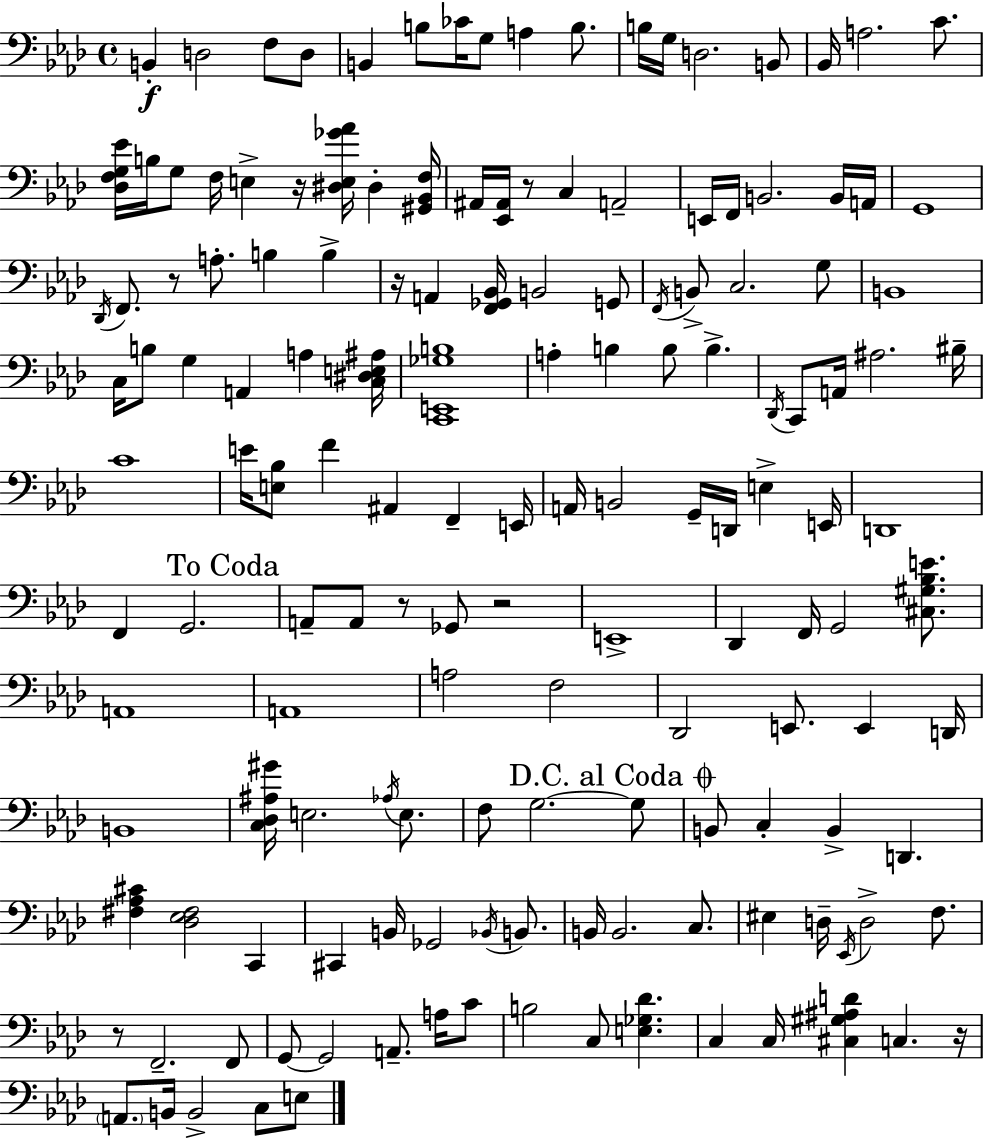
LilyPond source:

{
  \clef bass
  \time 4/4
  \defaultTimeSignature
  \key aes \major
  b,4-.\f d2 f8 d8 | b,4 b8 ces'16 g8 a4 b8. | b16 g16 d2. b,8 | bes,16 a2. c'8. | \break <des f g ees'>16 b16 g8 f16 e4-> r16 <dis e ges' aes'>16 dis4-. <gis, bes, f>16 | ais,16 <ees, ais,>16 r8 c4 a,2-- | e,16 f,16 b,2. b,16 a,16 | g,1 | \break \acciaccatura { des,16 } f,8. r8 a8.-. b4 b4-> | r16 a,4 <f, ges, bes,>16 b,2 g,8 | \acciaccatura { f,16 } b,8-> c2. g8 | b,1 | \break c16 b8 g4 a,4 a4 <c dis e ais>16 | <c, e, ges b>1 | a4-. b4 b8 b4.-> | \acciaccatura { des,16 } c,8 a,16 ais2. bis16-- | \break c'1 | e'16 <e bes>8 f'4 ais,4 f,4-- e,16 | a,16 b,2 g,16-- d,16 e4-> e,16 | d,1 | \break f,4 g,2. | \once \override Score.RehearsalMark.break-visibility = #begin-of-line-invisible \once \override Score.RehearsalMark.self-alignment-X = #RIGHT \mark "To Coda" a,8-- a,8 r8 ges,8 r2 | e,1-> | des,4 f,16 g,2 <cis gis bes e'>8. | \break a,1 | a,1 | a2 f2 | des,2 e,8. e,4 d,16 | \break b,1 | <c des ais gis'>16 e2. \acciaccatura { aes16 } e8. | f8 g2.~ g8 | \once \override Score.RehearsalMark.break-visibility = #begin-of-line-invisible \once \override Score.RehearsalMark.self-alignment-X = #RIGHT \mark "D.C. al Coda" <>^\markup { \musicglyph "scripts.coda" } b,8 c4-. b,4-> d,4. | \break <fis aes cis'>4 <des ees fis>2 c,4 | cis,4 b,16 ges,2 \acciaccatura { bes,16 } b,8. | b,16 b,2. c8. | eis4 d16-- \acciaccatura { ees,16 } d2-> f8. | \break r8 f,2.-- f,8 | g,8~ g,2 a,8.-- a16 c'8 | b2 c8 <e ges des'>4. | c4 c16 <cis gis ais d'>4 c4. r16 | \break \parenthesize a,8. b,16 b,2-> c8 e8 | \bar "|."
}